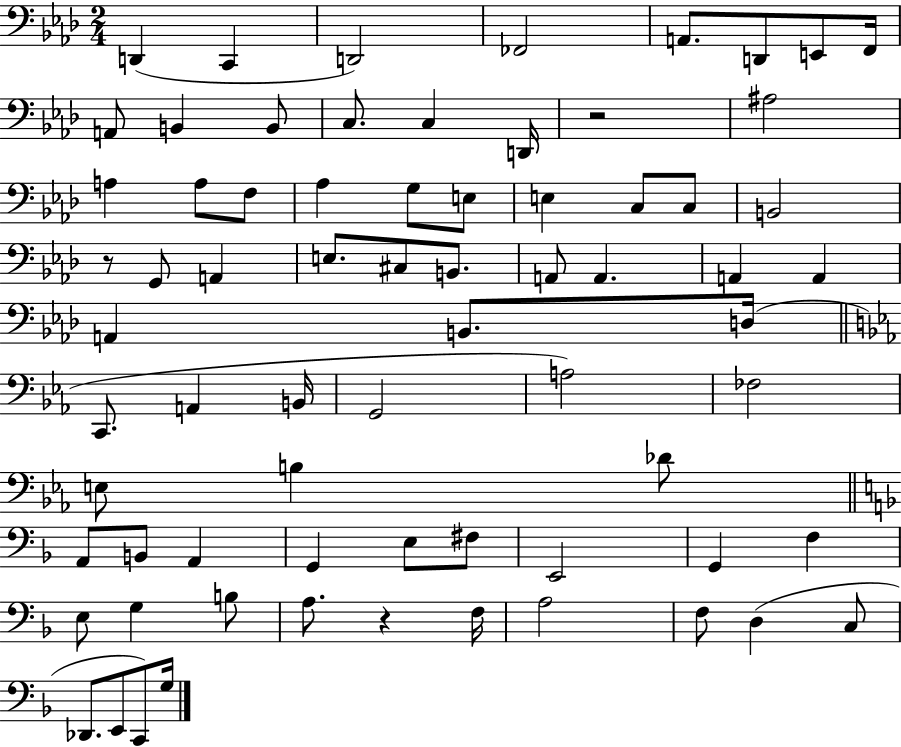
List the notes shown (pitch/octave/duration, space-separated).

D2/q C2/q D2/h Fb2/h A2/e. D2/e E2/e F2/s A2/e B2/q B2/e C3/e. C3/q D2/s R/h A#3/h A3/q A3/e F3/e Ab3/q G3/e E3/e E3/q C3/e C3/e B2/h R/e G2/e A2/q E3/e. C#3/e B2/e. A2/e A2/q. A2/q A2/q A2/q B2/e. D3/s C2/e. A2/q B2/s G2/h A3/h Fb3/h E3/e B3/q Db4/e A2/e B2/e A2/q G2/q E3/e F#3/e E2/h G2/q F3/q E3/e G3/q B3/e A3/e. R/q F3/s A3/h F3/e D3/q C3/e Db2/e. E2/e C2/e G3/s